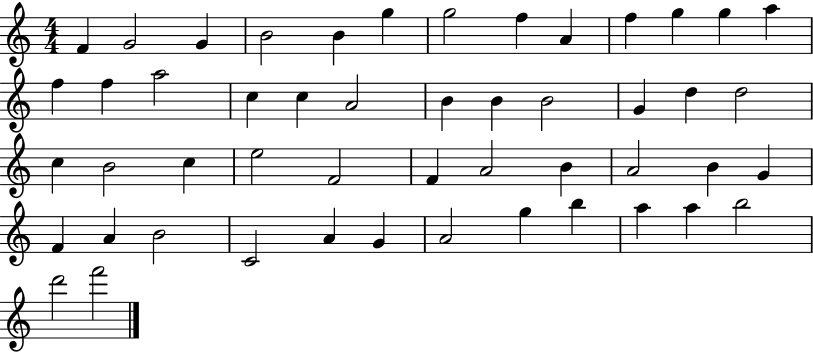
X:1
T:
M:4/4
L:1/8
K:C
F2 G4 G2 | B4 B2 g2 | g4 f2 A2 | f2 g2 g2 a2 |
f2 f2 a4 | c2 c2 A4 | B2 B2 B4 | G2 d2 d4 |
c2 B4 c2 | e4 F4 | F2 A4 B2 | A4 B2 G2 |
F2 A2 B4 | C4 A2 G2 | A4 g2 b2 | a2 a2 b4 |
d'4 f'4 |]